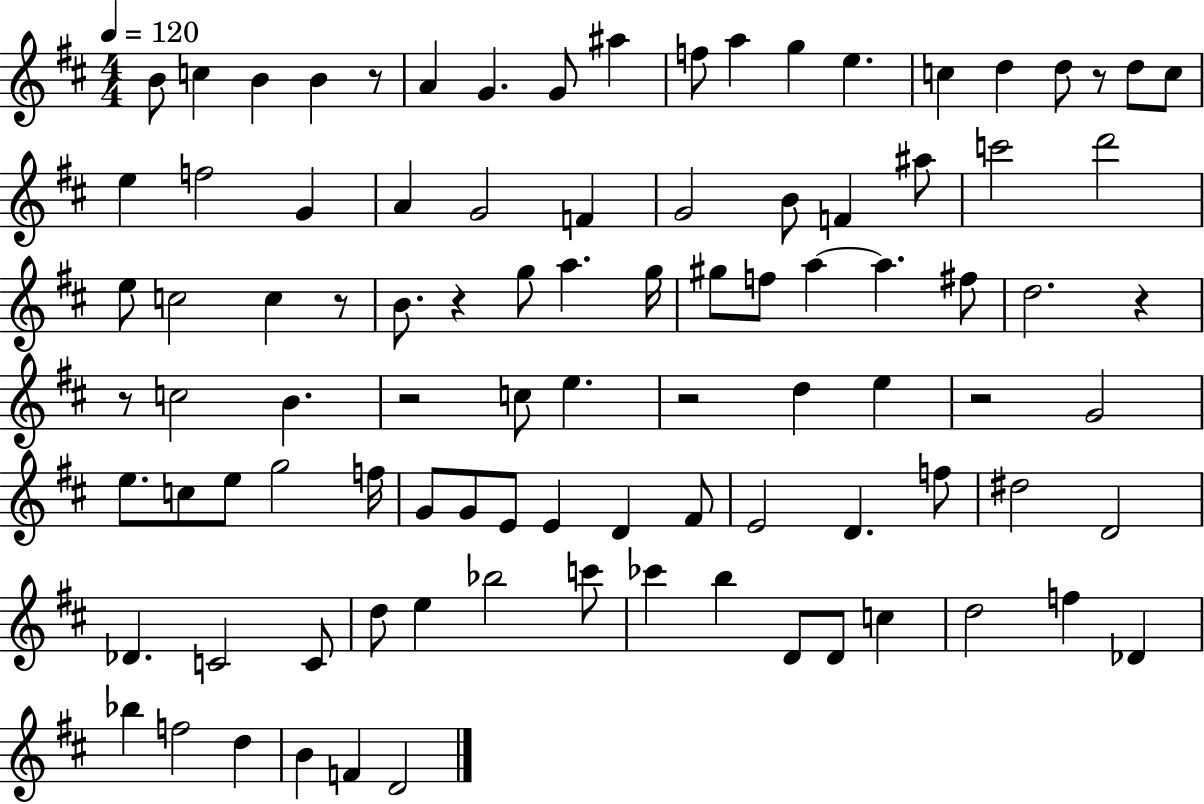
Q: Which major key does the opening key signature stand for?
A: D major